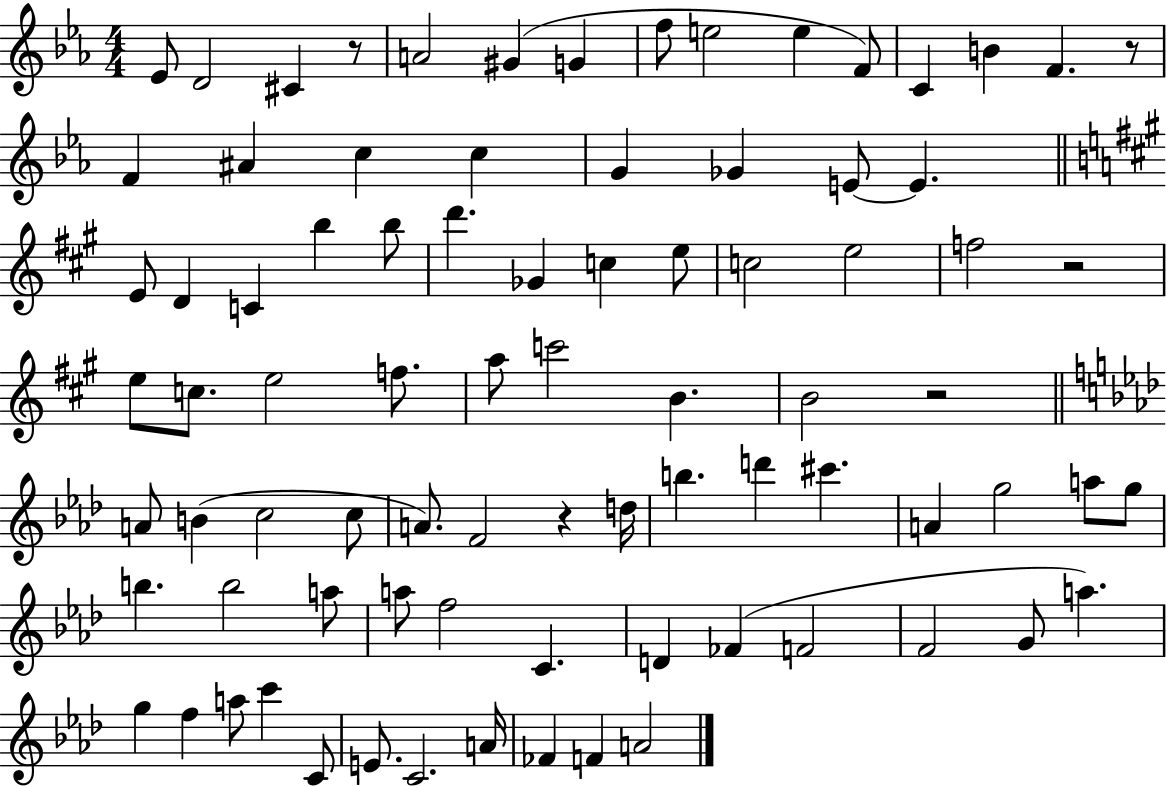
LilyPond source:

{
  \clef treble
  \numericTimeSignature
  \time 4/4
  \key ees \major
  ees'8 d'2 cis'4 r8 | a'2 gis'4( g'4 | f''8 e''2 e''4 f'8) | c'4 b'4 f'4. r8 | \break f'4 ais'4 c''4 c''4 | g'4 ges'4 e'8~ e'4. | \bar "||" \break \key a \major e'8 d'4 c'4 b''4 b''8 | d'''4. ges'4 c''4 e''8 | c''2 e''2 | f''2 r2 | \break e''8 c''8. e''2 f''8. | a''8 c'''2 b'4. | b'2 r2 | \bar "||" \break \key aes \major a'8 b'4( c''2 c''8 | a'8.) f'2 r4 d''16 | b''4. d'''4 cis'''4. | a'4 g''2 a''8 g''8 | \break b''4. b''2 a''8 | a''8 f''2 c'4. | d'4 fes'4( f'2 | f'2 g'8 a''4.) | \break g''4 f''4 a''8 c'''4 c'8 | e'8. c'2. a'16 | fes'4 f'4 a'2 | \bar "|."
}